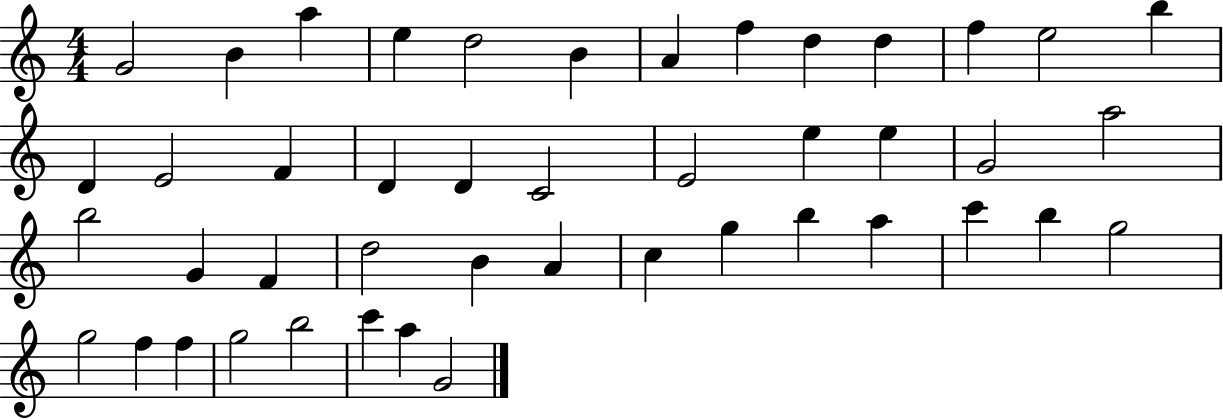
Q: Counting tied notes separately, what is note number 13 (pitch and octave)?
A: B5